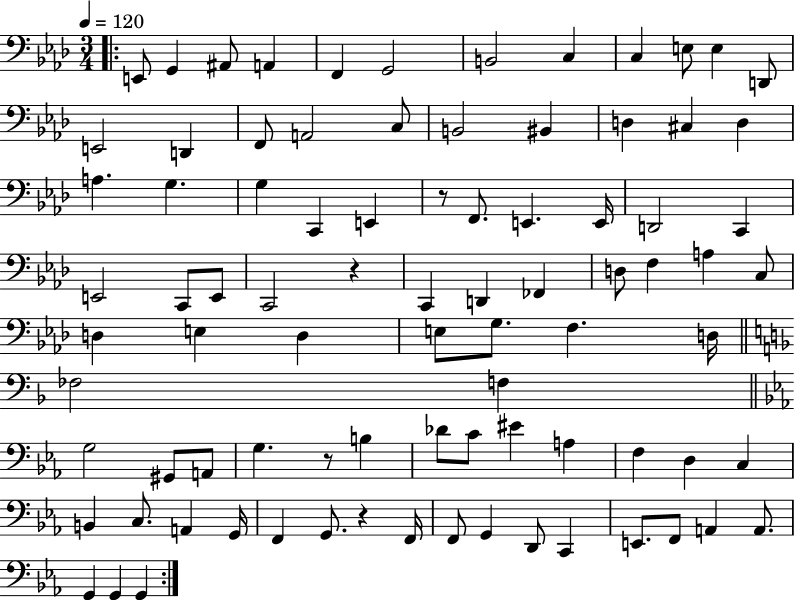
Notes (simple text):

E2/e G2/q A#2/e A2/q F2/q G2/h B2/h C3/q C3/q E3/e E3/q D2/e E2/h D2/q F2/e A2/h C3/e B2/h B#2/q D3/q C#3/q D3/q A3/q. G3/q. G3/q C2/q E2/q R/e F2/e. E2/q. E2/s D2/h C2/q E2/h C2/e E2/e C2/h R/q C2/q D2/q Fb2/q D3/e F3/q A3/q C3/e D3/q E3/q D3/q E3/e G3/e. F3/q. D3/s Fb3/h F3/q G3/h G#2/e A2/e G3/q. R/e B3/q Db4/e C4/e E#4/q A3/q F3/q D3/q C3/q B2/q C3/e. A2/q G2/s F2/q G2/e. R/q F2/s F2/e G2/q D2/e C2/q E2/e. F2/e A2/q A2/e. G2/q G2/q G2/q